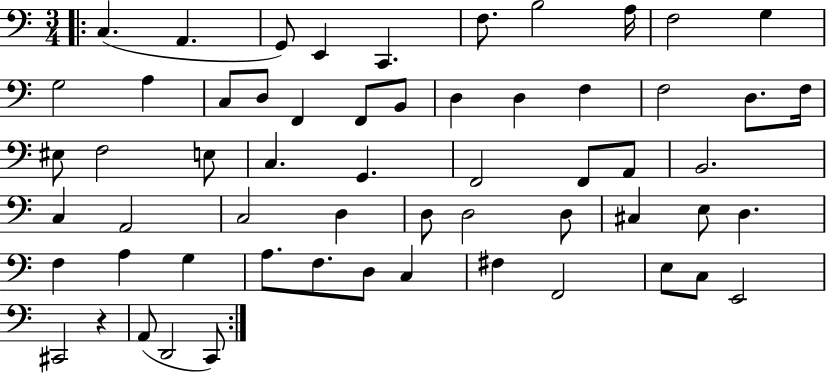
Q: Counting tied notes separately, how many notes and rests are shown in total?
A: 59